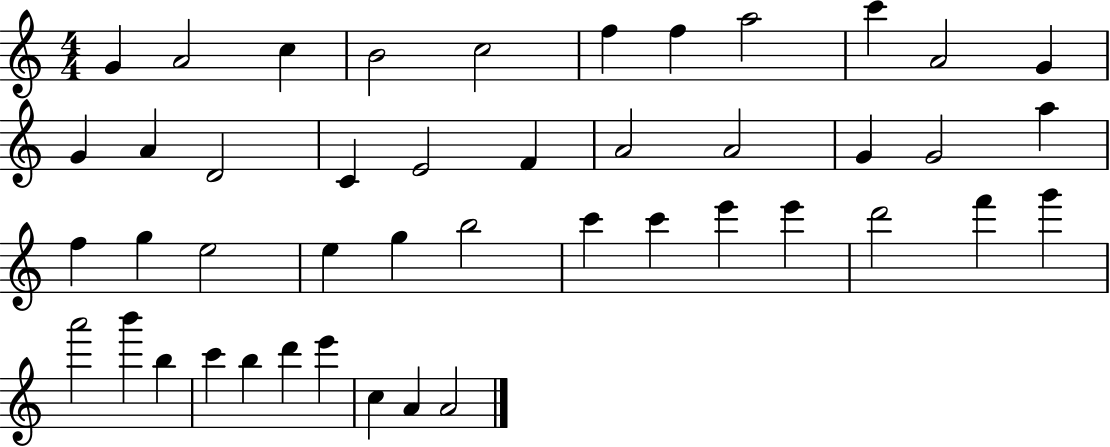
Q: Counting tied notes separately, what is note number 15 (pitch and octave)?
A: C4